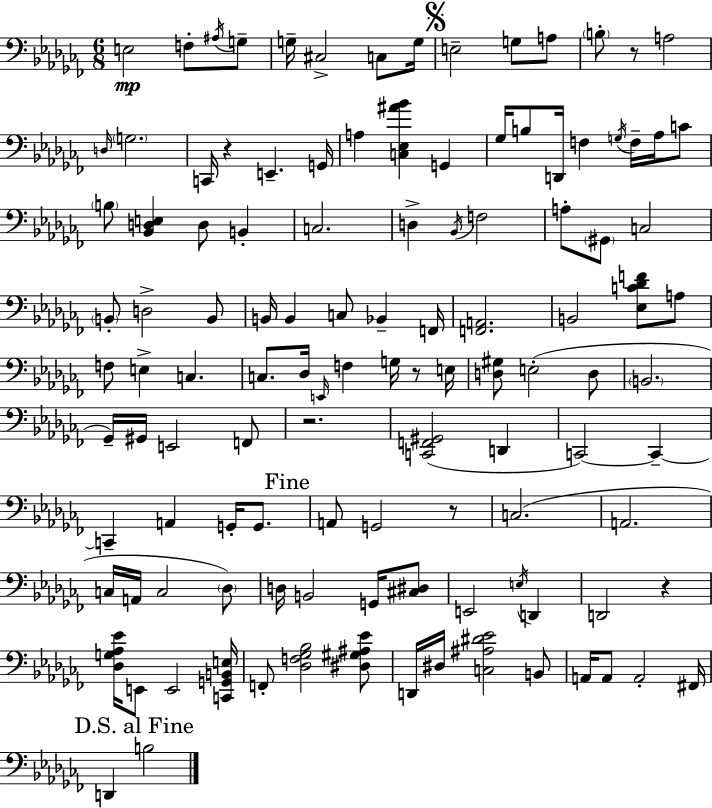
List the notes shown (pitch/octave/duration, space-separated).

E3/h F3/e {A#3/s} G3/e G3/s C#3/h C3/e G3/s E3/h G3/e A3/e B3/e R/e A3/h {D3/s} G3/h. C2/s R/q E2/q. G2/s A3/q [C3,Eb3,A#4,Bb4]/q G2/q Gb3/s B3/e D2/s F3/q {G3/s} F3/s Ab3/s C4/e B3/e [Bb2,D3,E3]/q D3/e B2/q C3/h. D3/q {Bb2/s} F3/h A3/e G#2/e C3/h B2/e D3/h B2/e B2/s B2/q C3/e Bb2/q F2/s [F2,A2]/h. B2/h [Eb3,C4,Db4,F4]/e A3/e F3/e E3/q C3/q. C3/e. Db3/s {E2/s} F3/q G3/s R/e E3/s [D3,G#3]/e E3/h D3/e B2/h. Gb2/s G#2/s E2/h F2/e R/h. [C2,F2,G#2]/h D2/q C2/h C2/q C2/q A2/q G2/s G2/e. A2/e G2/h R/e C3/h. A2/h. C3/s A2/s C3/h Db3/e D3/s B2/h G2/s [C#3,D#3]/e E2/h {E3/s} D2/q D2/h R/q [Db3,G3,Ab3,Eb4]/s E2/e E2/h [C2,G2,B2,E3]/s F2/e [Db3,F3,Gb3,Bb3]/h [D#3,G#3,A#3,Eb4]/e D2/s D#3/s [C3,A#3,D#4,Eb4]/h B2/e A2/s A2/e A2/h F#2/s D2/q B3/h